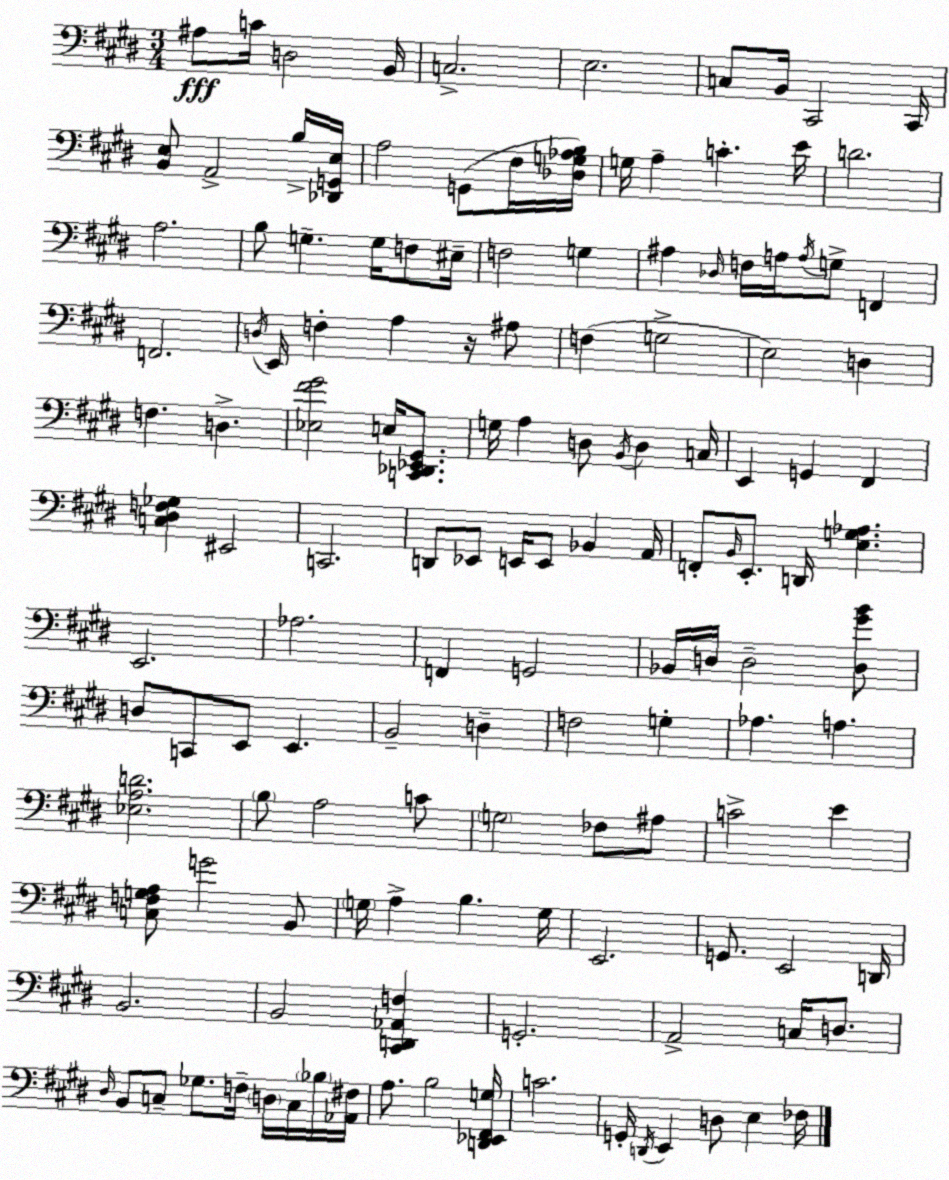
X:1
T:
M:3/4
L:1/8
K:E clef=bass
!fff!^A, =C/2 =D,4 B,,/2 | !accent!=C,6 | E,6 | =C, B,,/2 ^C,,4 ^C,,/2 |
[B,,E,] !accent!A,,4 !accent!B,/2 [_D,,=G,,E,]/2 | A,4 (=G,, F,/2 [_D,=G,_A,B,]/2) | =G,/2 !tenuto!A,2 .=C3 E/2 | =D6 |
A,6 | B, !tenuto!=G,3 =G,/2 =F, !tenuto!^E,/2 | =F,4 =G,2 | ^A,2 {_D,/2} =F,/2 =A,/2 {/=A,/2} !accent!=G, =F,,2 |
=F,,6 | {/=D,/2} E,,/2 .=F,2 A,2 z/2 ^A, | (=F,2 !accent!=G,4 | E,4) =D,2 |
=F,3 !accent!=D,3 | [_E,FG]4 =E,/2 [=C,,_D,,_E,,G,,]3/2 | =G,/2 A,2 =D, {/B,,/2} =D,2 =C,/2 | E,,2 =G,,2 F,,2 |
[=C,D,=F,_G,]2 ^E,,4 | =C,,6 | =D,, _E,, =E,,/2 =E,, _B,,2 A,,/2 | .=F,, {B,,/2} .E,,3/2 =D,,/2 [E,=G,_A,]3 |
E,,6 | _A,6 | =F,,2 =G,,4 | _B,,/2 =D,/2 !tenuto!=D,4 [=D,G=B] |
=D, =C,, E,, E,,3 | !tenuto!B,,4 !tenuto!=D,2 | =F,4 .=G,2 | _A,3 =A,3 |
[_E,A,=D]6 | B, A,4 =C | =G,4 _F, ^A, | !accent!=C4 E2 |
[=C,=F,=G,A,] =G4 B,, | =G,/2 !accent!A,2 B,3 =G,/2 | E,,6 | =G,,3/2 E,,4 =D,,/2 |
B,,6 | B,,4 [C,,=D,,_A,,=F,]2 | .=G,,6 | !accent!A,,4 =C,/2 =D,3/2 |
{D,/2} B,, !tenuto!=C, _G,3/2 !tenuto!=F,/2 =D,/2 =C,/2 _B,/2 [_A,,^F,]/2 | A,3/2 B,4 [=D,,_E,,F,,=G,]/2 | =C6 | .=G,,/2 {/=D,,/2} E,,2 =D, E,2 _F,/2 |]